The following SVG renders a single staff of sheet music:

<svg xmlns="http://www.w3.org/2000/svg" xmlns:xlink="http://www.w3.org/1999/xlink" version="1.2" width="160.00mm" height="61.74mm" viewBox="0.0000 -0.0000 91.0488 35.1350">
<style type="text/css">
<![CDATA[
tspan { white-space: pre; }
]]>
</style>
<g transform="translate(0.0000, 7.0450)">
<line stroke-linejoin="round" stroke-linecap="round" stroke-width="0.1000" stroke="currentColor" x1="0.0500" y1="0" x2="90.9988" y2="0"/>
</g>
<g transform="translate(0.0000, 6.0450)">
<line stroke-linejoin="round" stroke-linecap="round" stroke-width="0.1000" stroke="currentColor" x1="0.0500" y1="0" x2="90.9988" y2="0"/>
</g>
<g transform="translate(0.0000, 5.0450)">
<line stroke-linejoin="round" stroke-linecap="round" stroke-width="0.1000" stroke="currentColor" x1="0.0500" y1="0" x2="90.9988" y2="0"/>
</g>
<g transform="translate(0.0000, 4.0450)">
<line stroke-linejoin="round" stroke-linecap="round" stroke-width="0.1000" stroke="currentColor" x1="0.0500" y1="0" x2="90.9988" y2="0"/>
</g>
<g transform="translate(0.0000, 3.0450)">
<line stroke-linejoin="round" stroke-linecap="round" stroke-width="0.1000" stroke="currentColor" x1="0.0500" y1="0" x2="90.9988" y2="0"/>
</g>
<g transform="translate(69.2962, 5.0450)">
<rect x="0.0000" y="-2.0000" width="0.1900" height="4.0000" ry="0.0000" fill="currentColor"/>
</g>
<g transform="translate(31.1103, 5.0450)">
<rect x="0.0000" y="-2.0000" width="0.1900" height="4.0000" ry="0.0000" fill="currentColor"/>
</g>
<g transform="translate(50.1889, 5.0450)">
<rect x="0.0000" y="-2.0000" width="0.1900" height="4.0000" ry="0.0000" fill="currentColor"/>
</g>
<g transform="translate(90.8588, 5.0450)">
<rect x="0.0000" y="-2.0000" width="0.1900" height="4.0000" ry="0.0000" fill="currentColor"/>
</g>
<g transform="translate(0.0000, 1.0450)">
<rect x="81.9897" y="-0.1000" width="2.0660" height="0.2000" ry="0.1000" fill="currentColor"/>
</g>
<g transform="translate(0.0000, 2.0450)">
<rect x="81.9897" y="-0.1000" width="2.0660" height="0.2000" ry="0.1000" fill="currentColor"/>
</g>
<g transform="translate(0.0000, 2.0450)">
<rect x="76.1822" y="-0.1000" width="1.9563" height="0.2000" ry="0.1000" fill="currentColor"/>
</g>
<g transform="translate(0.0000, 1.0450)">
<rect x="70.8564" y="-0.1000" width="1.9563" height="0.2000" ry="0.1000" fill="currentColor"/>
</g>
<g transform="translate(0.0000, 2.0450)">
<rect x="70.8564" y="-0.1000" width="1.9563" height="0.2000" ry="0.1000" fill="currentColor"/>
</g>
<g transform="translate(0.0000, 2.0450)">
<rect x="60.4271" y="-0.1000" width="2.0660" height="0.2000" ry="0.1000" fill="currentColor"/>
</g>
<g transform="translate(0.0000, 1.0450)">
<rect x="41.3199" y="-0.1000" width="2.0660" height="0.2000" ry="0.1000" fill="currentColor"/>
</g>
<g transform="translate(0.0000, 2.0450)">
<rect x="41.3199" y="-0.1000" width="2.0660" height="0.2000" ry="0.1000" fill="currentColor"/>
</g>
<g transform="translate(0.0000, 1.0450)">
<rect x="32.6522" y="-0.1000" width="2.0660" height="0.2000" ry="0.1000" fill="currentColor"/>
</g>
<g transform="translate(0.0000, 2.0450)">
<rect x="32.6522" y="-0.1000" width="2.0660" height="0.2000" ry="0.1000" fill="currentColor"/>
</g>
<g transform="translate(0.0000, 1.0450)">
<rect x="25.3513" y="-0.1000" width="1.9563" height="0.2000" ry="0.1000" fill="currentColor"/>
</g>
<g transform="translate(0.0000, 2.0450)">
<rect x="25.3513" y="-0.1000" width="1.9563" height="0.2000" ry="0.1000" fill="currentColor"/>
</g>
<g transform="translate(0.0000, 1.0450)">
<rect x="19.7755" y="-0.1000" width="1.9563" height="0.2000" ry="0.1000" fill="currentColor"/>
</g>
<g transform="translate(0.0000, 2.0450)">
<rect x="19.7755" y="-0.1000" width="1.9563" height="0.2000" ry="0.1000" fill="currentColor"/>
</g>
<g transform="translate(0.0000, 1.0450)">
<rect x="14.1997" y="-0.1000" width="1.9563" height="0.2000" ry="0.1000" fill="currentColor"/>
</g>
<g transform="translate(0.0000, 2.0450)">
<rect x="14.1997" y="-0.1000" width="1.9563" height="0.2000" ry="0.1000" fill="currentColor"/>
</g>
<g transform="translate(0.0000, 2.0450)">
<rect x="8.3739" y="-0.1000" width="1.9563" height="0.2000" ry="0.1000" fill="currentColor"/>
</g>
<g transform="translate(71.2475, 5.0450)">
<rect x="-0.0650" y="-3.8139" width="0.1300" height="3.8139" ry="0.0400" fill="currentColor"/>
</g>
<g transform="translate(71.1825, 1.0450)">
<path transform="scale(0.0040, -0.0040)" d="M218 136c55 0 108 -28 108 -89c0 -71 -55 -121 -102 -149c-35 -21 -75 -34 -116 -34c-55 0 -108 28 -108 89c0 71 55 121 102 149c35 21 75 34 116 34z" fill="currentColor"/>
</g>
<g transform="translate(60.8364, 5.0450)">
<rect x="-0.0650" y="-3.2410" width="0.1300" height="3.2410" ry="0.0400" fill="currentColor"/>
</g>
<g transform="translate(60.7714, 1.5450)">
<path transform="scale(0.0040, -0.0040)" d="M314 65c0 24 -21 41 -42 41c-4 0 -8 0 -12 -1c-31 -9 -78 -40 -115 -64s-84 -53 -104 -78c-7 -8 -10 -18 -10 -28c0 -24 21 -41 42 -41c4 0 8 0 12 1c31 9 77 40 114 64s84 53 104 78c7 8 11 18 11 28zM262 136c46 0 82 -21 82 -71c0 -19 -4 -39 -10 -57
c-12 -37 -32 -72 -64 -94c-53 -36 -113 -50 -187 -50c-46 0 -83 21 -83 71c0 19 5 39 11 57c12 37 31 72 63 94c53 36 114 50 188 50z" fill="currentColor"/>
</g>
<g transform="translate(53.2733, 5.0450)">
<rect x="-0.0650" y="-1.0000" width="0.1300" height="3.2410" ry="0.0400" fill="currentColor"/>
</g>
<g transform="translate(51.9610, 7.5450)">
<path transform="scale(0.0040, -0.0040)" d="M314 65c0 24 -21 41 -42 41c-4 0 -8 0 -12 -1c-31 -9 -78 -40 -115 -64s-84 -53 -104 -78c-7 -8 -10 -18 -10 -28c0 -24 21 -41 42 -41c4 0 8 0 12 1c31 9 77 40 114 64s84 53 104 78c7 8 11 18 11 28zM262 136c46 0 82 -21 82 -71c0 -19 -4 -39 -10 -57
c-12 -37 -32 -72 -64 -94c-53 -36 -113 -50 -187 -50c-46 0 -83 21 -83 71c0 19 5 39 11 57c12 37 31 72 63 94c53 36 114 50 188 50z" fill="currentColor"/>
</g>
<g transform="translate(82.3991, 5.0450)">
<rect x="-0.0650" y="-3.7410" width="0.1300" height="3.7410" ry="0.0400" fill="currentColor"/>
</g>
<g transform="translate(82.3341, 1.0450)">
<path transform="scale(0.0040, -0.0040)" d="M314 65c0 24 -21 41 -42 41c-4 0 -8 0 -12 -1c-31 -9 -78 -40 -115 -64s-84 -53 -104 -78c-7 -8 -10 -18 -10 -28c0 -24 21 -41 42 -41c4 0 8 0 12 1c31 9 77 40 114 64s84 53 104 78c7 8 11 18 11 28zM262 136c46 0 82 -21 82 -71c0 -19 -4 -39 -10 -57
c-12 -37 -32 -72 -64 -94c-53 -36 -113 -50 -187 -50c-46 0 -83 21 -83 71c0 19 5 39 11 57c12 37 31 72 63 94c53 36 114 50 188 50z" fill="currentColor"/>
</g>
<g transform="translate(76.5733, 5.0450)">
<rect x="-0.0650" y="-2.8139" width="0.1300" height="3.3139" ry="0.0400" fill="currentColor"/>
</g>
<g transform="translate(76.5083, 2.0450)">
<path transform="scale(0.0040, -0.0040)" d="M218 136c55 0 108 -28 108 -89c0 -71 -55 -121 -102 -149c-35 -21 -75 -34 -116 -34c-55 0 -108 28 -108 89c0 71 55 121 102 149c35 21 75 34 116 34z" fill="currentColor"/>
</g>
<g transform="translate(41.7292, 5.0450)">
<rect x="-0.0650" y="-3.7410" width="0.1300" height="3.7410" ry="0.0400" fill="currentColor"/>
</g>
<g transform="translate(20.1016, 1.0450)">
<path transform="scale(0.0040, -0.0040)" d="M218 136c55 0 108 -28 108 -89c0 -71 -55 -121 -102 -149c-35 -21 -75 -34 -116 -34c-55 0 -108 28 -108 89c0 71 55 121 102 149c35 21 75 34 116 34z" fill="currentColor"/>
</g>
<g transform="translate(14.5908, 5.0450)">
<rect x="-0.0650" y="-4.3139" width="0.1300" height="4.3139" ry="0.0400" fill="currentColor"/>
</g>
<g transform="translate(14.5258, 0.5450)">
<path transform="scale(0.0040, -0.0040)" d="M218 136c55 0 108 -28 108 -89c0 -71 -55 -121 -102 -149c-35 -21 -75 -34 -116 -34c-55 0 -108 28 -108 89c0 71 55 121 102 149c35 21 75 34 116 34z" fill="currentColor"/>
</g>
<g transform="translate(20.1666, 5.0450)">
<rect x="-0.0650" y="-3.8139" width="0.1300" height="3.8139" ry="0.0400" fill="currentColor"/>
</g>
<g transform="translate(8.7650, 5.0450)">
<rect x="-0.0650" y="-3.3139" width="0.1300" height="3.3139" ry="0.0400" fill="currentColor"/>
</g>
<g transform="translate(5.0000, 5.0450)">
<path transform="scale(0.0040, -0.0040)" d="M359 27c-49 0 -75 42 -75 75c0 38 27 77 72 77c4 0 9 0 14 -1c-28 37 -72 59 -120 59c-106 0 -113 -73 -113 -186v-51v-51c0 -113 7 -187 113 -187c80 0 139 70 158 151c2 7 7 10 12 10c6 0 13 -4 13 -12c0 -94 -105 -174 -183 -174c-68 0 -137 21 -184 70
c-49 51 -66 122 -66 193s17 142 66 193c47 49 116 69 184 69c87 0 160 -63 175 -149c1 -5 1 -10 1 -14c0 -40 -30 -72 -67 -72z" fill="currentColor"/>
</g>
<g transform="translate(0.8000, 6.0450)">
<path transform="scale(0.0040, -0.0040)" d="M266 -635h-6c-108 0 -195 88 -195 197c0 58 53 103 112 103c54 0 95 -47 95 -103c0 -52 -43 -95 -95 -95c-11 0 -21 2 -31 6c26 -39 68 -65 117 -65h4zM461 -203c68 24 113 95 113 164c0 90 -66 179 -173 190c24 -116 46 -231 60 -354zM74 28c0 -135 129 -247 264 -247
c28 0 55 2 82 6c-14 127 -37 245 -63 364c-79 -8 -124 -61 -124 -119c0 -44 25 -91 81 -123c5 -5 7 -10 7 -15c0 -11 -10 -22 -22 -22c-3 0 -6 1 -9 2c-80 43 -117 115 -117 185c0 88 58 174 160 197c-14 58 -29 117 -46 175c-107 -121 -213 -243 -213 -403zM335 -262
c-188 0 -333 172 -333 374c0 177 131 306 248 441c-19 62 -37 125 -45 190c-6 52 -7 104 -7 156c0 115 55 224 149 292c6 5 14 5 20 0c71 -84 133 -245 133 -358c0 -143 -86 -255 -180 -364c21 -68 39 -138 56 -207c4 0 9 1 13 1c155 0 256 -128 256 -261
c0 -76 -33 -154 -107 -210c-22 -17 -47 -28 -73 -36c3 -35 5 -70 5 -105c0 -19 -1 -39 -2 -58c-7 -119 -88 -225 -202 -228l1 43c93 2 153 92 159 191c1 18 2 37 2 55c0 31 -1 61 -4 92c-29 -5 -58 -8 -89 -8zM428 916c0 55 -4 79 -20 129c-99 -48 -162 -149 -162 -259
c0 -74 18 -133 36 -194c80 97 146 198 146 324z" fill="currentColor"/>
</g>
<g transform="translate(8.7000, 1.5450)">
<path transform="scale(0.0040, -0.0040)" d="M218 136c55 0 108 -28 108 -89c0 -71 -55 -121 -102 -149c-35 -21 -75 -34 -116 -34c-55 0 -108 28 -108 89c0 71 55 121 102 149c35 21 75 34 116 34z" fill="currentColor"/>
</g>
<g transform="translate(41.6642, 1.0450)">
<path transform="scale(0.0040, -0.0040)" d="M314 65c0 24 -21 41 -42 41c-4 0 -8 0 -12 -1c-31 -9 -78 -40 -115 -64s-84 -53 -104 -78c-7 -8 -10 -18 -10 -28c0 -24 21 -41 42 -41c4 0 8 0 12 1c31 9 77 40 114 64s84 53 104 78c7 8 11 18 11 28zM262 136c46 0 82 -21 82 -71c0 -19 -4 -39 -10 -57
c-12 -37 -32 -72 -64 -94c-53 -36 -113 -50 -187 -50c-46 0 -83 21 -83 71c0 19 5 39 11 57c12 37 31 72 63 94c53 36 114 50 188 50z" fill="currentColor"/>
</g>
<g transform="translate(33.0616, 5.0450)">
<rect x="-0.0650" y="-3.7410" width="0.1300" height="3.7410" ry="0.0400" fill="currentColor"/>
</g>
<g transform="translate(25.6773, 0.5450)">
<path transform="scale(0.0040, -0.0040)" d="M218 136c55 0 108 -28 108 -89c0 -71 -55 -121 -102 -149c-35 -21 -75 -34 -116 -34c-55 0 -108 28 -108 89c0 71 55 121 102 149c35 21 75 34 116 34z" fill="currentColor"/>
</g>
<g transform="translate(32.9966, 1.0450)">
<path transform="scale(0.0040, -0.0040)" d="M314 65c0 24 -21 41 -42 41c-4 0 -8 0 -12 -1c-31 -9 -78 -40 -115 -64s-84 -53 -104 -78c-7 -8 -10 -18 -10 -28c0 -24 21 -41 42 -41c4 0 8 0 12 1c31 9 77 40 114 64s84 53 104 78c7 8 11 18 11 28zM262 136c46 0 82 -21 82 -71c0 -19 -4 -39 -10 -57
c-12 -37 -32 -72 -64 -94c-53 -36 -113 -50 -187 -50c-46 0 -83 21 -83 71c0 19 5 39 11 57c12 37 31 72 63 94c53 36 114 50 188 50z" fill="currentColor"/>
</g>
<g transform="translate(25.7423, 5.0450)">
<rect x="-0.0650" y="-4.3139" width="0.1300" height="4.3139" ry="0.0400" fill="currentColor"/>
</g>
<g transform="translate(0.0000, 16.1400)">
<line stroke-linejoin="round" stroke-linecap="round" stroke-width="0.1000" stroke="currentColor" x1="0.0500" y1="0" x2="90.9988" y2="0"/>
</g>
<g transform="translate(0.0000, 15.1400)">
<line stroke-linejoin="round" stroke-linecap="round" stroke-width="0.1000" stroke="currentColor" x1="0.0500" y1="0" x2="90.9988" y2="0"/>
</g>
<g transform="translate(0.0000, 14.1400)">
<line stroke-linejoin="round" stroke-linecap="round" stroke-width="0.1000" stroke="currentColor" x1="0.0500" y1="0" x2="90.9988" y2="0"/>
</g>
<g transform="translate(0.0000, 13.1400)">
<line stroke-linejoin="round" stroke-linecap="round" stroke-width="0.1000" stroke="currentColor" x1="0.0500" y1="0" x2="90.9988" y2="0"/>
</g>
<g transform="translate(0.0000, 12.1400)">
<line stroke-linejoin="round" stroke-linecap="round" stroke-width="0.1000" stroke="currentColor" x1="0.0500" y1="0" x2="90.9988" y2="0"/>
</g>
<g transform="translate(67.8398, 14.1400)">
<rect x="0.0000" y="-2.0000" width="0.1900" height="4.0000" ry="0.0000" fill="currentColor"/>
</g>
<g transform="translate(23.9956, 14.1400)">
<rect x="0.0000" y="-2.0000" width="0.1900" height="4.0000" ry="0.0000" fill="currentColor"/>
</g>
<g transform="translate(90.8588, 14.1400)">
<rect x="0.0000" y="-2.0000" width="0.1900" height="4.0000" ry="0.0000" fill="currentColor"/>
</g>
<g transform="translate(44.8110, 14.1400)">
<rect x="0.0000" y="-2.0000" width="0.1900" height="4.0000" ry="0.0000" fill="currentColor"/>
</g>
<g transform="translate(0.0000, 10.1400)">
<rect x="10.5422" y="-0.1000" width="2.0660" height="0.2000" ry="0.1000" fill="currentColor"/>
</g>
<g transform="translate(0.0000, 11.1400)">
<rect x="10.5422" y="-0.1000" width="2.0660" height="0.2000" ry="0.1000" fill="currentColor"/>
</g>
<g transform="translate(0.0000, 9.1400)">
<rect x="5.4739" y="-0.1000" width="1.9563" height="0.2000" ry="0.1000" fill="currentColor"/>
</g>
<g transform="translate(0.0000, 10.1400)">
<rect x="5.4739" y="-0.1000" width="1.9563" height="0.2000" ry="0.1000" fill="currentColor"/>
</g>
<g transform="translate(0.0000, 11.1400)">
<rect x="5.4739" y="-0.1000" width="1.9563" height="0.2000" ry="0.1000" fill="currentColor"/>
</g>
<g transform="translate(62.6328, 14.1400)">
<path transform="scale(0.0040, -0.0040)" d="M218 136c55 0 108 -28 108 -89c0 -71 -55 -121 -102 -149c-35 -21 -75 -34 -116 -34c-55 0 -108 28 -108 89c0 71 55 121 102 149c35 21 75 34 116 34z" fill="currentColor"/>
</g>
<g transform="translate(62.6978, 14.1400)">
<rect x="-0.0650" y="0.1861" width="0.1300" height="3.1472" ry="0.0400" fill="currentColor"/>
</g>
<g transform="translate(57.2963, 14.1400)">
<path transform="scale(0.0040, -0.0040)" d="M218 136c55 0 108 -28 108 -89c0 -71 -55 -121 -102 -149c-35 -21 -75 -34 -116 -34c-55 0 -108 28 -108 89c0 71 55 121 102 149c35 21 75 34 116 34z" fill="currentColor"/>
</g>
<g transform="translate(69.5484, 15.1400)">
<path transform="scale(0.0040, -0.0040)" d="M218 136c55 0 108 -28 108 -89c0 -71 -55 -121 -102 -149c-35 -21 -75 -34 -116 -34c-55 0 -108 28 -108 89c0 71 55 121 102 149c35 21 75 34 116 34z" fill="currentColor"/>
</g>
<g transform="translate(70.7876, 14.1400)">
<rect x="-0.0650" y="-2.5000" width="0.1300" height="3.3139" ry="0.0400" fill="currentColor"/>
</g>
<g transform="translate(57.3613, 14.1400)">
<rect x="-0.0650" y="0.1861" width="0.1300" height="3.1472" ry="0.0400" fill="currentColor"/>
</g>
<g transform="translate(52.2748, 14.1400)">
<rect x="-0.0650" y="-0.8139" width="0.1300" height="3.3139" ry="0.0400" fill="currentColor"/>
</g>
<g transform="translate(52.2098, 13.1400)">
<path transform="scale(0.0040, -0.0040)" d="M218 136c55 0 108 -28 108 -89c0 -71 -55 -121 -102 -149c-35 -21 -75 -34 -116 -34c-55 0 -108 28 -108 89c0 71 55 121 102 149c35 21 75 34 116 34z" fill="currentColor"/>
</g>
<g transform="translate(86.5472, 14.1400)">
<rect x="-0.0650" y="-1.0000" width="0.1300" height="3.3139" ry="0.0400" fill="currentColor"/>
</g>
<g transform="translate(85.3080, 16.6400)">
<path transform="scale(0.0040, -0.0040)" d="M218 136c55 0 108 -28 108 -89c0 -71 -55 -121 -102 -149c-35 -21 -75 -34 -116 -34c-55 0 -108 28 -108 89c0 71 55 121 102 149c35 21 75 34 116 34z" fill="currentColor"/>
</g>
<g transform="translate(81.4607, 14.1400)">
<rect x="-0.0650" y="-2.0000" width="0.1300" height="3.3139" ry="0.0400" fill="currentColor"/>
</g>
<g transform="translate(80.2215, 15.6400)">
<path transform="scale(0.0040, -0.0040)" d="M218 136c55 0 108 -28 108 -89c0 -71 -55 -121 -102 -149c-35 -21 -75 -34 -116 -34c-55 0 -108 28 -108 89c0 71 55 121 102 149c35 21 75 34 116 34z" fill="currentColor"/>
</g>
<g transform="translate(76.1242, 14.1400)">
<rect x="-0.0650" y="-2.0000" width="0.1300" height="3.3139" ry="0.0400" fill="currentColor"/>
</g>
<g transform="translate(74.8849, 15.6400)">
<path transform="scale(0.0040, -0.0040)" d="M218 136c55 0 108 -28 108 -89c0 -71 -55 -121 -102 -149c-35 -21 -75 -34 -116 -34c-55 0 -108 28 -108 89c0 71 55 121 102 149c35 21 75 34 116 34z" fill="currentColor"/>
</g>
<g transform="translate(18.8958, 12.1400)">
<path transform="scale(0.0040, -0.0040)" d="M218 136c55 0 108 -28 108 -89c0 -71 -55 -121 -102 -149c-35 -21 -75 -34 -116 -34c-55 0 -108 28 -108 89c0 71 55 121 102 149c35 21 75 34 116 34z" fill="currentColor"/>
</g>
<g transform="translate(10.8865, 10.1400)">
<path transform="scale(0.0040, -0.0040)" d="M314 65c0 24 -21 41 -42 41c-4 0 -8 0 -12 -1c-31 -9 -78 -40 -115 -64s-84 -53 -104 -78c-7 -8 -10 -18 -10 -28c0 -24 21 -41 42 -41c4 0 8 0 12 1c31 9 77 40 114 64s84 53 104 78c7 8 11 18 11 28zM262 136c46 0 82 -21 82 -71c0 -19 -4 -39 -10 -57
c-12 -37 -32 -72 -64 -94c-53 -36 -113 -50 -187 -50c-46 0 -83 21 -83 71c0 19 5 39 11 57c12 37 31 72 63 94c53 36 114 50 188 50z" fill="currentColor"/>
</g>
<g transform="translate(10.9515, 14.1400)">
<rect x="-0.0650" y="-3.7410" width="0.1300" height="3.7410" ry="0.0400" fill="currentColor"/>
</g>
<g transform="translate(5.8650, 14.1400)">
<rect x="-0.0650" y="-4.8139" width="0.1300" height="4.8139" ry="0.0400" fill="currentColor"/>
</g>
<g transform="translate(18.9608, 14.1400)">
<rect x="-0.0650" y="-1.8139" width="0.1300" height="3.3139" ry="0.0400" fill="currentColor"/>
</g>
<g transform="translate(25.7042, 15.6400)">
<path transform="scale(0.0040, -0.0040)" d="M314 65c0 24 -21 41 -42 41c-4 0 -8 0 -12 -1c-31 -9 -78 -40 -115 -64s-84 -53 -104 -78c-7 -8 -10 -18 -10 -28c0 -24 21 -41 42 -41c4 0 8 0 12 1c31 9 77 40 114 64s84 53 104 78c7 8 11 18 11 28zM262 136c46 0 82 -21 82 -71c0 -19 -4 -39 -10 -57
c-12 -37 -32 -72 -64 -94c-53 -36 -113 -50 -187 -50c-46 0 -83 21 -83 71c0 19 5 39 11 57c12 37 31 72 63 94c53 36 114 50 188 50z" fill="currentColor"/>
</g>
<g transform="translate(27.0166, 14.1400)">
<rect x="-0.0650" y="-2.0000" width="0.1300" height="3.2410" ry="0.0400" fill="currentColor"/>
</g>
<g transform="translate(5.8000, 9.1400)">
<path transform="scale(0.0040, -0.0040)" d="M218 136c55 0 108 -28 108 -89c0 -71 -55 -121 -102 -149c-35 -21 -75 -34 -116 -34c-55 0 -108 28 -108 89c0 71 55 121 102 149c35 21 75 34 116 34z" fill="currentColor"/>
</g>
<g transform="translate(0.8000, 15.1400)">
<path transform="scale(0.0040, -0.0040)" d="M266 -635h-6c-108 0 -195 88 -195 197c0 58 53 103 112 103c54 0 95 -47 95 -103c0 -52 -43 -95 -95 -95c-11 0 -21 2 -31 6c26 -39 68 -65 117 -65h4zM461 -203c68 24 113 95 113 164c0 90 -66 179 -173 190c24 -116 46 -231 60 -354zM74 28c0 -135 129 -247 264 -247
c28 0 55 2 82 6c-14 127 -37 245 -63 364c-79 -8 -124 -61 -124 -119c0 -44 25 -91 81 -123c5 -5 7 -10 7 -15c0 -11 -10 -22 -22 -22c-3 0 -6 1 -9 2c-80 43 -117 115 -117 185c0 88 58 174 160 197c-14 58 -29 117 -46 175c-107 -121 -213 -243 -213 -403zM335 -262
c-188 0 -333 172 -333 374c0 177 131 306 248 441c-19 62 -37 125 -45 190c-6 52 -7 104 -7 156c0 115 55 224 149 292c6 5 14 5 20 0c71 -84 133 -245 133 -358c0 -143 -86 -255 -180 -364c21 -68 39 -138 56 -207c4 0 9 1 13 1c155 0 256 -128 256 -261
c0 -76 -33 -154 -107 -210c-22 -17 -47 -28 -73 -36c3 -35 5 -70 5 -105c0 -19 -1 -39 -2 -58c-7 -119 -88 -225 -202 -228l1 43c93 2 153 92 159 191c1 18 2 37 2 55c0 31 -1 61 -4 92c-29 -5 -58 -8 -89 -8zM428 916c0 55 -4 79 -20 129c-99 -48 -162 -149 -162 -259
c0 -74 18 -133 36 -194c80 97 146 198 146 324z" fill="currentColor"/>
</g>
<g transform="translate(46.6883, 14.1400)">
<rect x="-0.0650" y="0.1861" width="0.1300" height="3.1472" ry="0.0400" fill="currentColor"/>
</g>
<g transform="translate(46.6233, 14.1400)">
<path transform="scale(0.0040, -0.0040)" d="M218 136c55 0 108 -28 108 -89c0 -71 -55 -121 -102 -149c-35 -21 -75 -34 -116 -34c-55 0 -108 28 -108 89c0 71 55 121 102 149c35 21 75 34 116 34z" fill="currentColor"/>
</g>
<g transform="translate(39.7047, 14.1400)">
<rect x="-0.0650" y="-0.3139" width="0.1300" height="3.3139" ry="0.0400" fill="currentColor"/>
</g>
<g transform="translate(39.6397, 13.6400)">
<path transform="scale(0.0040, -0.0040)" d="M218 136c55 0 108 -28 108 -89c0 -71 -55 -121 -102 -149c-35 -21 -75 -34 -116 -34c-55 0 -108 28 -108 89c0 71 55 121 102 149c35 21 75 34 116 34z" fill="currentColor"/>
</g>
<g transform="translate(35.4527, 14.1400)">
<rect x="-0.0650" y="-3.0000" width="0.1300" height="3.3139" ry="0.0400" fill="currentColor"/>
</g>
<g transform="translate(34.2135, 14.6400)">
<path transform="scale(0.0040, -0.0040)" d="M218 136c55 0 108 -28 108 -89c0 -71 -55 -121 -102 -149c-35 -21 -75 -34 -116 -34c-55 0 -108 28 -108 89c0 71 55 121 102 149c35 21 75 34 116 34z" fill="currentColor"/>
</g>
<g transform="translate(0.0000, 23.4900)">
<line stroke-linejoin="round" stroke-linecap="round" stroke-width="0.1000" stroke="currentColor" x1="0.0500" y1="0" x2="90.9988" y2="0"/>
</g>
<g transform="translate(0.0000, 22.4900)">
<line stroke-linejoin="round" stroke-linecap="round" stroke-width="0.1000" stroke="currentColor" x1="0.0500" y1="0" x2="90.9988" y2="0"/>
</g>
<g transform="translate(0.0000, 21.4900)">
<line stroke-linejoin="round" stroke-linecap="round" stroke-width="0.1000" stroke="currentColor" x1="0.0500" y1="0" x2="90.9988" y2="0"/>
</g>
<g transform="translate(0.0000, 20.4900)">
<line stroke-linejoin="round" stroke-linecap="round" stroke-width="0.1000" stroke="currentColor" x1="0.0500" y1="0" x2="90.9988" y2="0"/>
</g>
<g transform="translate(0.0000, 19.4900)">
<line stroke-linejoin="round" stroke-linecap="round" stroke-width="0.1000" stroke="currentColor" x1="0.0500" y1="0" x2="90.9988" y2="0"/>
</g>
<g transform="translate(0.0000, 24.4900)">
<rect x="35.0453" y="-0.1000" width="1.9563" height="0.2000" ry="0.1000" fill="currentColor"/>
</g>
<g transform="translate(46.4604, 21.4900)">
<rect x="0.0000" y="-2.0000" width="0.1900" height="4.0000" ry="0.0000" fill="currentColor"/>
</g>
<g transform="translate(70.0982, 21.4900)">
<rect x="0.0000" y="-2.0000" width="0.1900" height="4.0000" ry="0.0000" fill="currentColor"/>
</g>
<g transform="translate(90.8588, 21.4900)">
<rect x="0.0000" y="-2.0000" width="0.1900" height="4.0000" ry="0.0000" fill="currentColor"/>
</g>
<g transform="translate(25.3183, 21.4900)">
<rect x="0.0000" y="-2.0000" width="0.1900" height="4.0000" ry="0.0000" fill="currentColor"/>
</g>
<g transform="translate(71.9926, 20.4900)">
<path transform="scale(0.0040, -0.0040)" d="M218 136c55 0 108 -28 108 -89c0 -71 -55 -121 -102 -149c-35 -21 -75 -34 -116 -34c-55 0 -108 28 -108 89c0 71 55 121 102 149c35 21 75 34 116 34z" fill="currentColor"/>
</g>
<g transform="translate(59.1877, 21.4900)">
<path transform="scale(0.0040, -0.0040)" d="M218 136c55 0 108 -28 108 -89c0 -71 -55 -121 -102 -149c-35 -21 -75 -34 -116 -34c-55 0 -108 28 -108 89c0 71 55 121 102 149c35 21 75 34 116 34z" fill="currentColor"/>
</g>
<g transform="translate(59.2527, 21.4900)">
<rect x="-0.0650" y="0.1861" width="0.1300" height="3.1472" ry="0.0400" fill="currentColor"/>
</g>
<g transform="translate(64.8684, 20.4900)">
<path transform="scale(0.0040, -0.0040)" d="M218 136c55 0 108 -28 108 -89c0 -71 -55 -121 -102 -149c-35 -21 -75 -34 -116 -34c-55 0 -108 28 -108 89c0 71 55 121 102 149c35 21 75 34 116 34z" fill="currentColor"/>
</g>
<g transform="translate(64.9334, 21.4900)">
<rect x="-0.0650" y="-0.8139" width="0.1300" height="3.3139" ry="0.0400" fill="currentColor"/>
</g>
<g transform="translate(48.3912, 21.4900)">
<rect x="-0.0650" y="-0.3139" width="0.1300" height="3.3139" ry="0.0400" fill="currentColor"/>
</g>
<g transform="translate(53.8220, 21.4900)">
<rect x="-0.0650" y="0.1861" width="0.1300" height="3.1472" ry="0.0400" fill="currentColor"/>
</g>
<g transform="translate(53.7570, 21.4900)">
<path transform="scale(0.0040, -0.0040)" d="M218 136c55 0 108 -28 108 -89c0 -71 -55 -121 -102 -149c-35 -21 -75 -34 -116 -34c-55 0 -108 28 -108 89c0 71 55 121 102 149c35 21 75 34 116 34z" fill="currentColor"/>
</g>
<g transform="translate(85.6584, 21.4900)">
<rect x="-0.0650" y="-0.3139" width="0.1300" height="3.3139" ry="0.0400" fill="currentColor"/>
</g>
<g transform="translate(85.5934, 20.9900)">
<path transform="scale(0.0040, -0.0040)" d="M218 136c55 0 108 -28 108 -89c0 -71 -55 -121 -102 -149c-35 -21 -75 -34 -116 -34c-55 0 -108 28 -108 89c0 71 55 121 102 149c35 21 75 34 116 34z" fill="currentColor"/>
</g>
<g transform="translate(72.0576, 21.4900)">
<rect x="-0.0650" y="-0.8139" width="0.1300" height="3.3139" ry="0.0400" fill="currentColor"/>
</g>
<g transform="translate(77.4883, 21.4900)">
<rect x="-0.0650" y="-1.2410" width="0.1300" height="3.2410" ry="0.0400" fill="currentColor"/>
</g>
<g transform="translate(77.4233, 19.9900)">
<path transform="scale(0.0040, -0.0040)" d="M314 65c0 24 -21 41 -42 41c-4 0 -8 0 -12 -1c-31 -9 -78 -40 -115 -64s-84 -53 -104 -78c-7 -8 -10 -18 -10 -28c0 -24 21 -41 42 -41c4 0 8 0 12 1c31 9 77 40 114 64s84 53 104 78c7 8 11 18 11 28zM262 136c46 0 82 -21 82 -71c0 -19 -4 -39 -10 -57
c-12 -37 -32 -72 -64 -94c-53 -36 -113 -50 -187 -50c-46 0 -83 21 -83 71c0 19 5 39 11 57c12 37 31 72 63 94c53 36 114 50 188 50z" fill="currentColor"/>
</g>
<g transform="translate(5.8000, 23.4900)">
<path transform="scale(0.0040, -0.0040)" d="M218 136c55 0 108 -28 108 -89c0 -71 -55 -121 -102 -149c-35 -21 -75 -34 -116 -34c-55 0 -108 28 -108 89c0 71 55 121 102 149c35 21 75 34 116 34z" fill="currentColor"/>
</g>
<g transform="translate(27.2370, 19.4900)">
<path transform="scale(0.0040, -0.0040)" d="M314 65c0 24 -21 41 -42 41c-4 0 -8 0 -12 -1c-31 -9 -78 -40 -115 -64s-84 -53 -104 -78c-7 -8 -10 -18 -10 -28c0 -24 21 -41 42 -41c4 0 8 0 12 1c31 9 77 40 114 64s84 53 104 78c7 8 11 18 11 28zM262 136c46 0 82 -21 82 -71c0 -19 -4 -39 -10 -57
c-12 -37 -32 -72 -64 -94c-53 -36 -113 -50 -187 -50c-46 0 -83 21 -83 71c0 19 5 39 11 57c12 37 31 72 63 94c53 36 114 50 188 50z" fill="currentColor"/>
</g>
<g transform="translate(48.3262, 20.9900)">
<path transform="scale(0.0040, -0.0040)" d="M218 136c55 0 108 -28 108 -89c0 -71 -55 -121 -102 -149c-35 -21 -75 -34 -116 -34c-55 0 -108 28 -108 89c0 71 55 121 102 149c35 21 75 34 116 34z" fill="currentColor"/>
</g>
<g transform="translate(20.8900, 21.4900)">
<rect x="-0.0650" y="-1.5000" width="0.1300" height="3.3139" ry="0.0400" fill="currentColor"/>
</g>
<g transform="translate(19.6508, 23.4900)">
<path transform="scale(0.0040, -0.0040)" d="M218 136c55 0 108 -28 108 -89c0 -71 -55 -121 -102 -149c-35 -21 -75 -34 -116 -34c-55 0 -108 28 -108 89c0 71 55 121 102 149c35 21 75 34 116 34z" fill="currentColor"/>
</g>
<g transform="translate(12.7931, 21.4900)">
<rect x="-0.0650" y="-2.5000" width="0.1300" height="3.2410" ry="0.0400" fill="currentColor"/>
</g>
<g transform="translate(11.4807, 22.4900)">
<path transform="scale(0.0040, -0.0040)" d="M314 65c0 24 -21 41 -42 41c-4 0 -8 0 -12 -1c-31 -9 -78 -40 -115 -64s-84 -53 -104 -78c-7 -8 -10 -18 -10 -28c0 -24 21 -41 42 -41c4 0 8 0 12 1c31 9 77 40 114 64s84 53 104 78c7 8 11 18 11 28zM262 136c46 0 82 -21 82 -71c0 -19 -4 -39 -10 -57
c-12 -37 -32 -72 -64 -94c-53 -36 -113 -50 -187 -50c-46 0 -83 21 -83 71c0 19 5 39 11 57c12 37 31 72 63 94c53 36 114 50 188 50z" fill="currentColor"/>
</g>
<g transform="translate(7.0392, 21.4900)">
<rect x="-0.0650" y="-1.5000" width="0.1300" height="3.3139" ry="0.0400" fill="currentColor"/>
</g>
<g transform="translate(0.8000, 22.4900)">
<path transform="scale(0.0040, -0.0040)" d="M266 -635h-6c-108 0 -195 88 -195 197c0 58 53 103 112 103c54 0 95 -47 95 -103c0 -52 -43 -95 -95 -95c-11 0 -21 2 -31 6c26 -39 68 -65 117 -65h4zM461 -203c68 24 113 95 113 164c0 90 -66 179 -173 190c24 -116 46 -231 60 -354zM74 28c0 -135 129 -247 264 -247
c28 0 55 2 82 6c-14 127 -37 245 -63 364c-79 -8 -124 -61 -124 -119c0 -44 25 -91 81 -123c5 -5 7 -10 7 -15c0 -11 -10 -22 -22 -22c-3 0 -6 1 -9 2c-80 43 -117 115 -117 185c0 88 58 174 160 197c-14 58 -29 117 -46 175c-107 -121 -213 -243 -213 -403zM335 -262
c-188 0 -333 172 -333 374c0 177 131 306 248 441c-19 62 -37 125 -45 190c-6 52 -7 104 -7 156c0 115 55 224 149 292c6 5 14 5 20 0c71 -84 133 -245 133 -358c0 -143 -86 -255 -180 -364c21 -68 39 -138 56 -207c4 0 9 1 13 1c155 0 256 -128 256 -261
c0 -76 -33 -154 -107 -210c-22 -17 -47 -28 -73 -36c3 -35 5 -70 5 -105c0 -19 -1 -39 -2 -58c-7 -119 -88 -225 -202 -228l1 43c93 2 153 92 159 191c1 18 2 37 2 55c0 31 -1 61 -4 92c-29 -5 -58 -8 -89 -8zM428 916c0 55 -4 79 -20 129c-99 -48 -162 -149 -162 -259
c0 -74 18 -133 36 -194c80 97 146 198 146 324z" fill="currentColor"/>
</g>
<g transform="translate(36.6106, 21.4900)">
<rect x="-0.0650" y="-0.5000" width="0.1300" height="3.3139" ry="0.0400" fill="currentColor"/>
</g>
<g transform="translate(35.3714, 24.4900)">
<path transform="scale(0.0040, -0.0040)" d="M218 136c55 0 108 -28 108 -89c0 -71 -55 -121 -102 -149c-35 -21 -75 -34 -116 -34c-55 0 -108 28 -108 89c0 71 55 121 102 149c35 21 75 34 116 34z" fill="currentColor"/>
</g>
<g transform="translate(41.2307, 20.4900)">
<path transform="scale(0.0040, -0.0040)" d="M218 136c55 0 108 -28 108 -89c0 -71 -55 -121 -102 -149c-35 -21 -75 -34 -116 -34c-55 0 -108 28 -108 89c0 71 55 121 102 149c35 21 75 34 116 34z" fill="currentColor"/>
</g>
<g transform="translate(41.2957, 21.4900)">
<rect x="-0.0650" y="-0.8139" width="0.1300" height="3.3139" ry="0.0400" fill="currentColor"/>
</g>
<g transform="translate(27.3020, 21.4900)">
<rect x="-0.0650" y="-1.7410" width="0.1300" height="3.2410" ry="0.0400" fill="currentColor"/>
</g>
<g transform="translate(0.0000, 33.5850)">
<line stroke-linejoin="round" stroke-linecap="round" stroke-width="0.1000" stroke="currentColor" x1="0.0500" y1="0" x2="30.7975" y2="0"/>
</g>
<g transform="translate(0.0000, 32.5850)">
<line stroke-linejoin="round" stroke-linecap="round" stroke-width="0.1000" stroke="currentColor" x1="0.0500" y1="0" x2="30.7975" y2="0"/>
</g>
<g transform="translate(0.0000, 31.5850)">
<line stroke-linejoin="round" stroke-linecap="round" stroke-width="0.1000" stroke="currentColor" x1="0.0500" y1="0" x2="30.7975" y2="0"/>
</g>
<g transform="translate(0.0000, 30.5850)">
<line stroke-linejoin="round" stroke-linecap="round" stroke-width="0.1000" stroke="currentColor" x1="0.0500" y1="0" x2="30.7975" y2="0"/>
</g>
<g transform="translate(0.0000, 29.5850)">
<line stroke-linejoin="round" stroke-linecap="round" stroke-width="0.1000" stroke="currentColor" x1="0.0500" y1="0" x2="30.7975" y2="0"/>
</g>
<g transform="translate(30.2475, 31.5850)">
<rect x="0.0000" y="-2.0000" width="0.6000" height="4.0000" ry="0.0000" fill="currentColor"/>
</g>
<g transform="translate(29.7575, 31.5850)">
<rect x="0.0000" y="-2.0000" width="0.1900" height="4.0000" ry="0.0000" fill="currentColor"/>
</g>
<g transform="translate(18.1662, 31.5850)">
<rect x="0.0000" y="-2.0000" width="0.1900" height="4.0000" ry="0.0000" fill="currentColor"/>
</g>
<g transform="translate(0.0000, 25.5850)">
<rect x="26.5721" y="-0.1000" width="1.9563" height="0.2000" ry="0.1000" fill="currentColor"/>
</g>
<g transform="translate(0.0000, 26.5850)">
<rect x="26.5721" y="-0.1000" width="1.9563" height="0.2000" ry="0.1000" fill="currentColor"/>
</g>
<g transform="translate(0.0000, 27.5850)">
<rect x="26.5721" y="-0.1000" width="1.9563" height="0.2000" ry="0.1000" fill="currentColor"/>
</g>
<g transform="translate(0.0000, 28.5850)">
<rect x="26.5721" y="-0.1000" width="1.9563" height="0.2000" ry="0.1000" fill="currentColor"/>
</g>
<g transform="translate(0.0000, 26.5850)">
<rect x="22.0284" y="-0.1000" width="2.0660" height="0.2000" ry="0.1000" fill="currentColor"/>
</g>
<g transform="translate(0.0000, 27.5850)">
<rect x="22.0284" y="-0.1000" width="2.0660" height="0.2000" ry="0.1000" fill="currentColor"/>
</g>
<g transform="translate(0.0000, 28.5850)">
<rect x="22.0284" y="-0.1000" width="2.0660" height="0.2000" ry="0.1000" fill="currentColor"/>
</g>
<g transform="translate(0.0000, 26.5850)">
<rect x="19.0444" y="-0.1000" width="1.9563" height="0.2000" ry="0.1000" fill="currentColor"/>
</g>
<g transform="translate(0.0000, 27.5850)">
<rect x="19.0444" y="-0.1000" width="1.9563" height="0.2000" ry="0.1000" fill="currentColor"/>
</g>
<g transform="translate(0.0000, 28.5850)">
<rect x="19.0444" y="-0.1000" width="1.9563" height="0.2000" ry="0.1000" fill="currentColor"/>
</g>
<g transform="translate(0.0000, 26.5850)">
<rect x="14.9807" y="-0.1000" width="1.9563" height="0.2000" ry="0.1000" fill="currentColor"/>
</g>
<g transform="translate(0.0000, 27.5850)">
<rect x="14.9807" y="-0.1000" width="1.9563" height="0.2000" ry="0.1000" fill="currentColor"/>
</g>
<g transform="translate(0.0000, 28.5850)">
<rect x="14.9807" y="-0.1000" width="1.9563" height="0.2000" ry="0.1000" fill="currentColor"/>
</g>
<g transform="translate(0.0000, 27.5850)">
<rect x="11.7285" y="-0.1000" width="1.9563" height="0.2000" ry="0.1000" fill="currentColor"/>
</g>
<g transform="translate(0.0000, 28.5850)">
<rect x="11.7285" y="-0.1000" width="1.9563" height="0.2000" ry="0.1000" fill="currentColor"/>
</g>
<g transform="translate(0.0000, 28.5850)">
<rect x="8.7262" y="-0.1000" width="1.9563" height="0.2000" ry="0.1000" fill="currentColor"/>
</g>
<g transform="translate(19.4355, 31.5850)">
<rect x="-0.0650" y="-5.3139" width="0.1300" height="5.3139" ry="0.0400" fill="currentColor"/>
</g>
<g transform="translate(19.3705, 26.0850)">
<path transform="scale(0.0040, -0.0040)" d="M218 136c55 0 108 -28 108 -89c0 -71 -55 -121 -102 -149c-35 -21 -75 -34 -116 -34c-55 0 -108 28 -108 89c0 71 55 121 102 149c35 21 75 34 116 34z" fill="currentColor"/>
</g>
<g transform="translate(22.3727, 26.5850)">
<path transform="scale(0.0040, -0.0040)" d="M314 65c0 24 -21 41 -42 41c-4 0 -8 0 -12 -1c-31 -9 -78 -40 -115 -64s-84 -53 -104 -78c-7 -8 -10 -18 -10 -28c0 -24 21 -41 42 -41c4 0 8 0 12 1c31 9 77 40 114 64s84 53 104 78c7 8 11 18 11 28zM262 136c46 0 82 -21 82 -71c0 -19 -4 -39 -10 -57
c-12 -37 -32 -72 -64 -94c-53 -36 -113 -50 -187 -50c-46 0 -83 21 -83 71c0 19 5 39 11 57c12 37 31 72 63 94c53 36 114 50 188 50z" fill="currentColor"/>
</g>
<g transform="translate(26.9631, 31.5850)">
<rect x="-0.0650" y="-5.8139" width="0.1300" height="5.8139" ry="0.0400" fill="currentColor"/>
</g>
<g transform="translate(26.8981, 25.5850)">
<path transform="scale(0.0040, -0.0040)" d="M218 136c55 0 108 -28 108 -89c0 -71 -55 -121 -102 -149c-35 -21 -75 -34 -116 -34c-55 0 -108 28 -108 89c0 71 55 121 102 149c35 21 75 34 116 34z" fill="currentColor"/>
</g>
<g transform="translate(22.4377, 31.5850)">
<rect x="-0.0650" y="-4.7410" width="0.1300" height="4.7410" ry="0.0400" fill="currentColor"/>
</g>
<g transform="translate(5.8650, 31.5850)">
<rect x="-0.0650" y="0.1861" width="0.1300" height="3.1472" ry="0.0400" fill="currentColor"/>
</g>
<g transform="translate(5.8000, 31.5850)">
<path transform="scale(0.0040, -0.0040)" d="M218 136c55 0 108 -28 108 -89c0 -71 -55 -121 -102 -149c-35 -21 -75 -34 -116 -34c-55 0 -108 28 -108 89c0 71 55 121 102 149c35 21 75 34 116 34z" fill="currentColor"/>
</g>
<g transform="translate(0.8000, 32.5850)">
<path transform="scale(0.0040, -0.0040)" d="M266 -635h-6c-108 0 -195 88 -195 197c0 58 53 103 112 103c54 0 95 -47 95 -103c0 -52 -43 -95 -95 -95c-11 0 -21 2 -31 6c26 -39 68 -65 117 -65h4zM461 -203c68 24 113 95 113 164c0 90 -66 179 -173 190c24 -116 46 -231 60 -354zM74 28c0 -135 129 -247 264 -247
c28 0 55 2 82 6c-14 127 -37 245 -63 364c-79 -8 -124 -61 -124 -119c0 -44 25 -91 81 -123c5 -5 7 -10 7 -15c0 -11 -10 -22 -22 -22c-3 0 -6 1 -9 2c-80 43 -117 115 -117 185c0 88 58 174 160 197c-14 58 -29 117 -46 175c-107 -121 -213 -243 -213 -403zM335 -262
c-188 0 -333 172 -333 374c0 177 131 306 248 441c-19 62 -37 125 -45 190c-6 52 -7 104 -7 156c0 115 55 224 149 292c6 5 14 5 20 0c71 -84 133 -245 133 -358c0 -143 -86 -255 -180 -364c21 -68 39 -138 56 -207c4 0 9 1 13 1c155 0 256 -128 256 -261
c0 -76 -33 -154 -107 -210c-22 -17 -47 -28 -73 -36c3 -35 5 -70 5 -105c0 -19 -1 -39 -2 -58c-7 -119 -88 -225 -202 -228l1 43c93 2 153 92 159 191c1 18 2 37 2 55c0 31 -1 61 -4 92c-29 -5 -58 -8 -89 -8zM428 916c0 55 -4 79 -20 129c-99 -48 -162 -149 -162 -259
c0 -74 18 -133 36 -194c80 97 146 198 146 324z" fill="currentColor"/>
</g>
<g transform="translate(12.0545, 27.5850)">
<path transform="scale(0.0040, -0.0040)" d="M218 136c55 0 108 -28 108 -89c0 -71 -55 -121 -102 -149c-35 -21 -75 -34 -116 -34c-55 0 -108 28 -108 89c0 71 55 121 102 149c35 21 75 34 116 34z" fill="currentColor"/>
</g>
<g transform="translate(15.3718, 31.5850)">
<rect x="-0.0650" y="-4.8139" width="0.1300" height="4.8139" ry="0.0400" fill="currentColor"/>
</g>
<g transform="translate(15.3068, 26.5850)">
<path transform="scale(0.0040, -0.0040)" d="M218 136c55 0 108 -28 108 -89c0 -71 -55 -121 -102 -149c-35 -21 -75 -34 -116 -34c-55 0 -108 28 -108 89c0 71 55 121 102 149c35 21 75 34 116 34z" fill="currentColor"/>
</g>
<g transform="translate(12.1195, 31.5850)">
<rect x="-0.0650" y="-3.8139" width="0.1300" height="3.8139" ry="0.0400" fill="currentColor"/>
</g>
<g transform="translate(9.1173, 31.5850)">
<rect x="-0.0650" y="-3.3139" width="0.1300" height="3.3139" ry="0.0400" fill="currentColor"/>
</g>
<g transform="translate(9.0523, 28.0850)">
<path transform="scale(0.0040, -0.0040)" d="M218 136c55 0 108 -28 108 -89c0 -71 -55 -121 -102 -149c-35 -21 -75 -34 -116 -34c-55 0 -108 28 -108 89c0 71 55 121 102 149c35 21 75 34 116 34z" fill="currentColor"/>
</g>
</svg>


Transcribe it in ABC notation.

X:1
T:
M:C
L:1/8
K:C
b2 d'2 c'2 d'2 | c'4 c'4 | D4 b4 | c'2 a2 c'4 |
e'2 c'4 f2 | F4 A2 c2 | B2 d2 B2 B2 | G2 F2 F2 D2 |
E2 G4 E2 | f4 C2 d2 | c2 B2 B2 d2 | d2 e4 c2 |
B2 b2 c'2 e'2 | f'2 e'4 g'2 |]